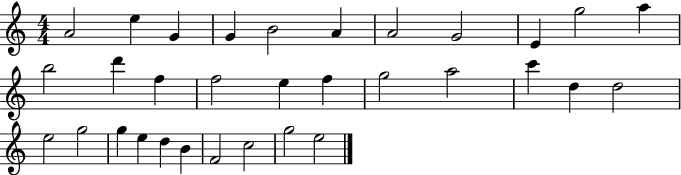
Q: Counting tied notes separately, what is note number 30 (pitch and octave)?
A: C5